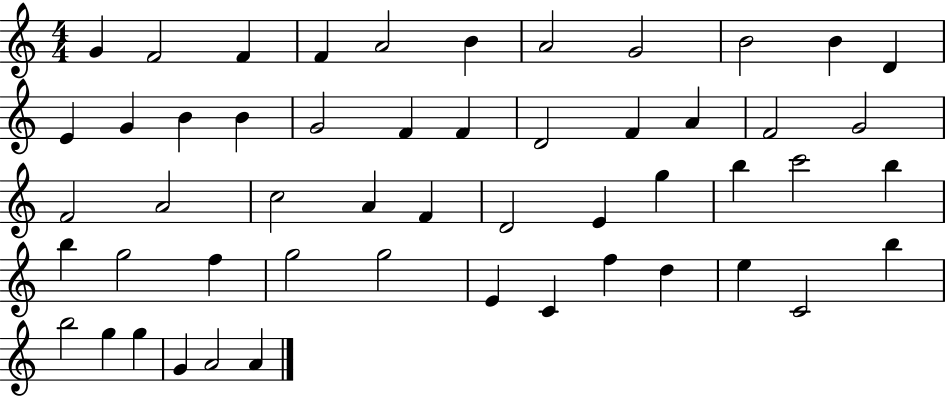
G4/q F4/h F4/q F4/q A4/h B4/q A4/h G4/h B4/h B4/q D4/q E4/q G4/q B4/q B4/q G4/h F4/q F4/q D4/h F4/q A4/q F4/h G4/h F4/h A4/h C5/h A4/q F4/q D4/h E4/q G5/q B5/q C6/h B5/q B5/q G5/h F5/q G5/h G5/h E4/q C4/q F5/q D5/q E5/q C4/h B5/q B5/h G5/q G5/q G4/q A4/h A4/q